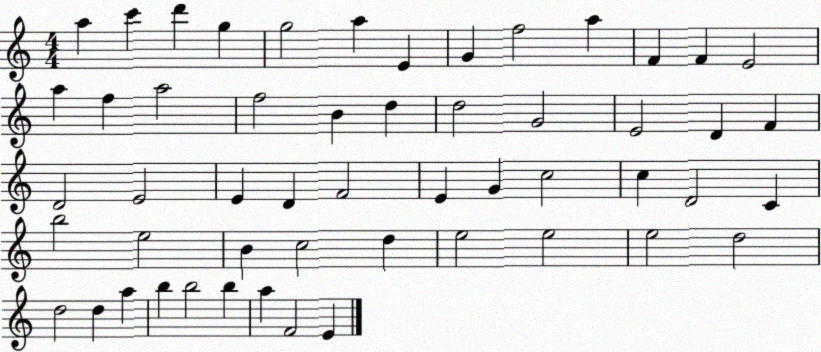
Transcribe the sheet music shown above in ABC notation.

X:1
T:
M:4/4
L:1/8
K:C
a2 c'2 d'2 g2 | g4 a2 E2 | G2 f4 a2 | F2 F2 E4 |
a2 f2 a4 | f4 B2 d2 | d4 G4 | E4 D2 F2 |
D4 E4 | E2 D2 F4 | E2 G2 c4 | c2 D4 C2 |
b4 e4 | B2 c4 d2 | e4 e4 | e4 d4 |
d4 d2 a2 | b2 b4 b2 | a2 F4 E2 |]